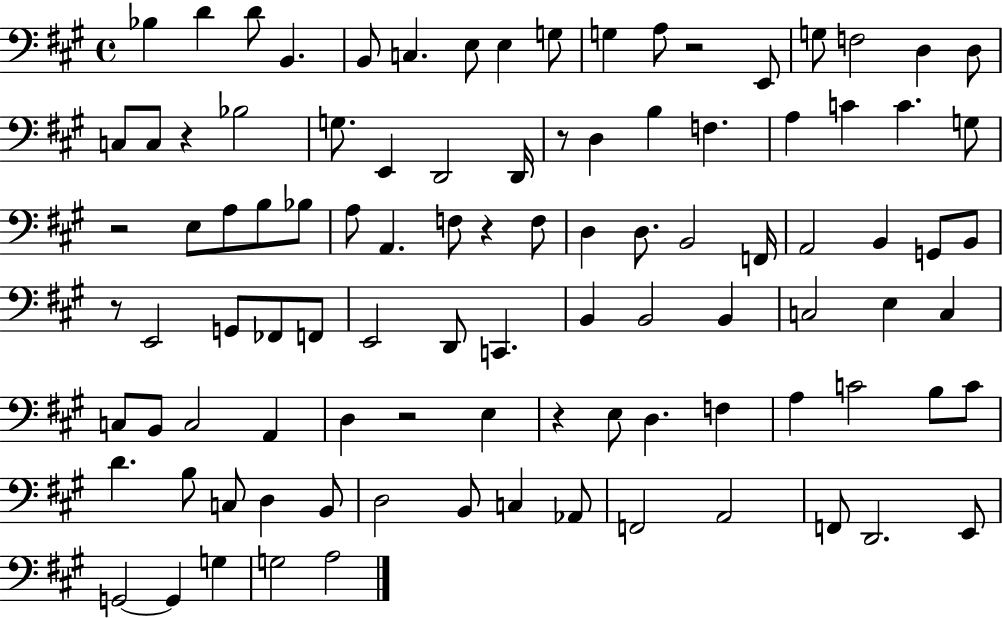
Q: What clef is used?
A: bass